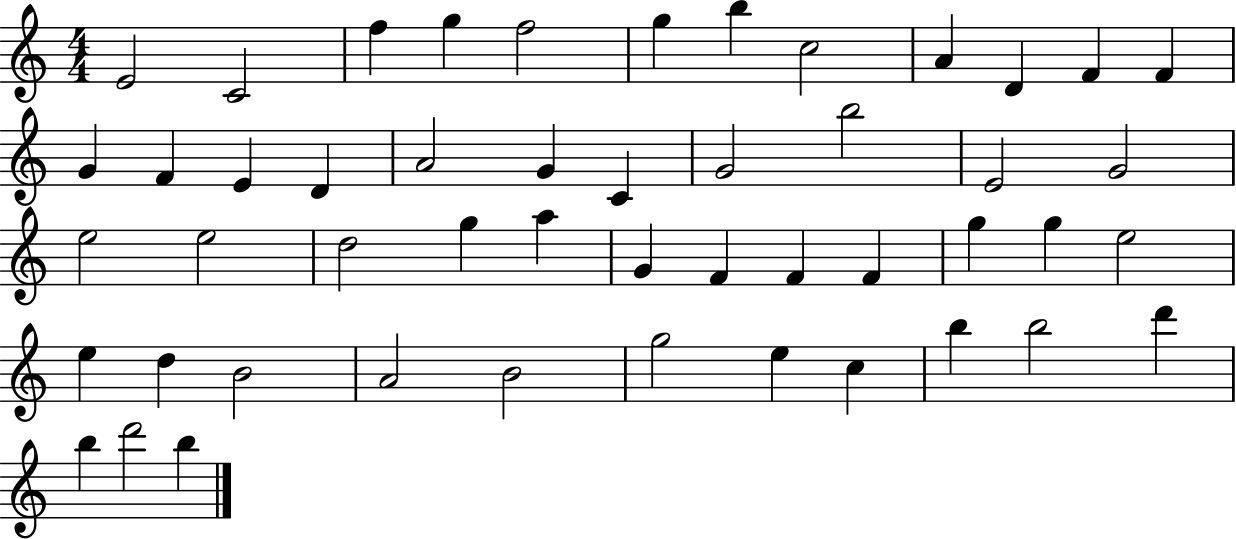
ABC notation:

X:1
T:
M:4/4
L:1/8
K:C
E4 C4 | f2 g2 f4 | g2 b2 c4 | A2 D2 F2 F2 |
G2 F2 E2 D2 | A4 G2 C2 | G4 b4 | E4 G4 |
e4 e4 | d4 g2 a2 | G2 F2 F2 F2 | g2 g2 e4 |
e2 d2 B4 | A4 B4 | g4 e2 c2 | b2 b4 d'2 |
b2 d'4 b2 |]